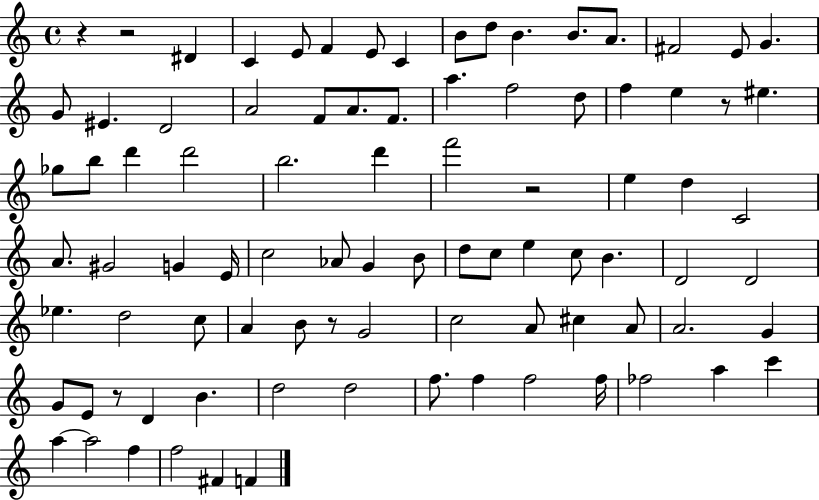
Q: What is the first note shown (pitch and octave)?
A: D#4